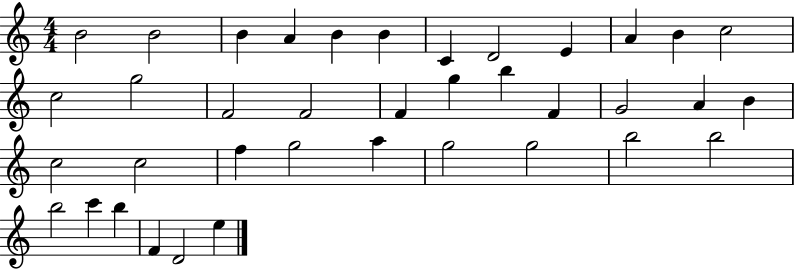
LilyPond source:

{
  \clef treble
  \numericTimeSignature
  \time 4/4
  \key c \major
  b'2 b'2 | b'4 a'4 b'4 b'4 | c'4 d'2 e'4 | a'4 b'4 c''2 | \break c''2 g''2 | f'2 f'2 | f'4 g''4 b''4 f'4 | g'2 a'4 b'4 | \break c''2 c''2 | f''4 g''2 a''4 | g''2 g''2 | b''2 b''2 | \break b''2 c'''4 b''4 | f'4 d'2 e''4 | \bar "|."
}